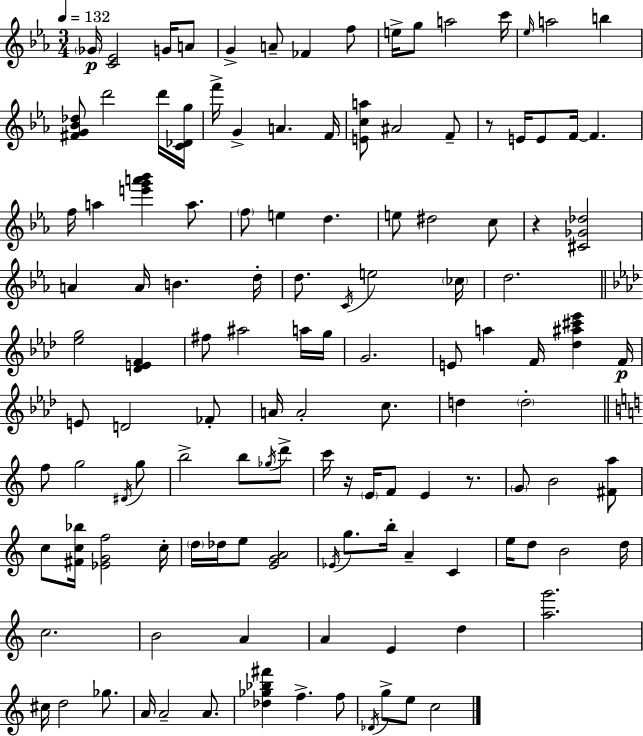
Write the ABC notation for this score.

X:1
T:
M:3/4
L:1/8
Q:1/4=132
K:Cm
!p!_G/2 [CE]4 =G/2 =A | !accent!G2 !tenuto!=A _F2 =f | !accent!=e/2 g =a4 c'/2 | {e/2} =a4 =b2 |
[^FGB_d] =d'4 =d'/2 [C_Dg]/2 | !accent!f'/2 !accent!G2 =A3 F/2 | [=Ec=a] ^A4 !tenuto!F | z =E/2 =E F/2- F3 |
f/2 =a2 [=e'g'=a'b']2 =a3/2 | f =e2 d3 | =e ^d4 c | z2 [^C_G_d]4 |
=A2 =A/2 =B3 .d/2 | d3/2 {/C/2} =e4 _c/2 | d6 ||
K:Ab
[eg]4 [D=EF]2 | ^f ^a4 =a/2 g/2 | G6 | =E =a2 F/2 [d^a^c'_e']2 !p!F/2 |
=E =D4 ._F | =A/2 .=A4 c3/2 | =d2 .=d4 ||
K:Am
f g4 {/^D/2} g | !accent!b4 b {/_g/2} !accent!d' | c'/2 z/2 E/2 F E2 z3/2 | G B4 [^Fa] |
c [^Fc_b]/2 [_EG=f]4 .c/2 | d/2 _d/2 e [EGA]4 | {/_E/2} g3/2 .b/2 !tenuto!A2 C2 | e/2 d B4 d/2 |
c6 | B4 A2 | A2 E2 d2 | [ag']6 |
^c/2 d4 _g3/2 | A/2 !tenuto!A4 A3/2 | [_d_g_b^f']2 !accent!=f3 =f | {/_D/2} !accent!g e c4 |]